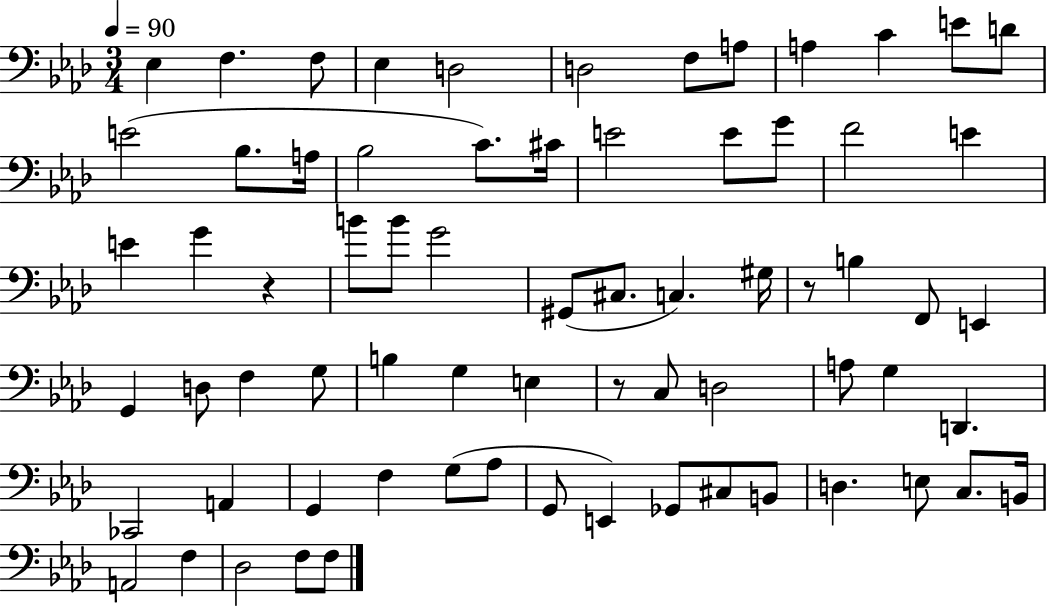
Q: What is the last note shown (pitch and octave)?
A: F3